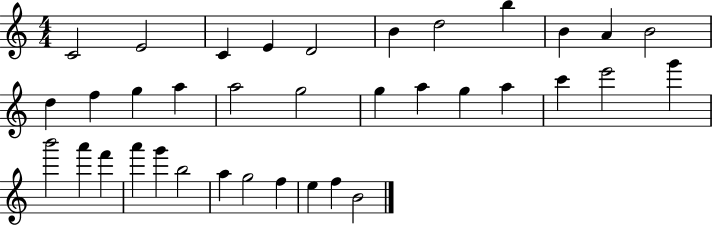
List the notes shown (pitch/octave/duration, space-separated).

C4/h E4/h C4/q E4/q D4/h B4/q D5/h B5/q B4/q A4/q B4/h D5/q F5/q G5/q A5/q A5/h G5/h G5/q A5/q G5/q A5/q C6/q E6/h G6/q B6/h A6/q F6/q A6/q G6/q B5/h A5/q G5/h F5/q E5/q F5/q B4/h